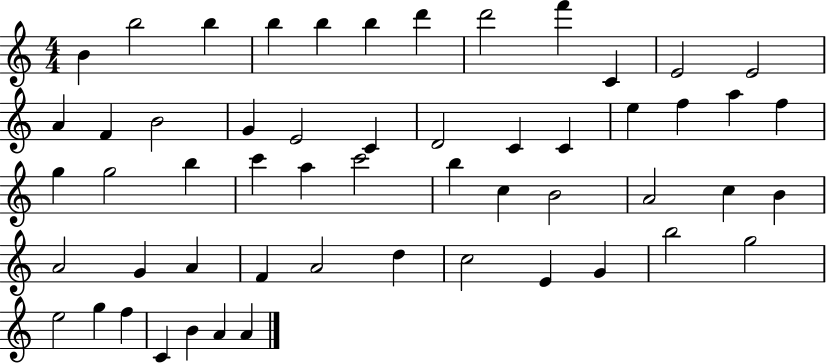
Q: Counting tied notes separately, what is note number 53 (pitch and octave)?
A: B4